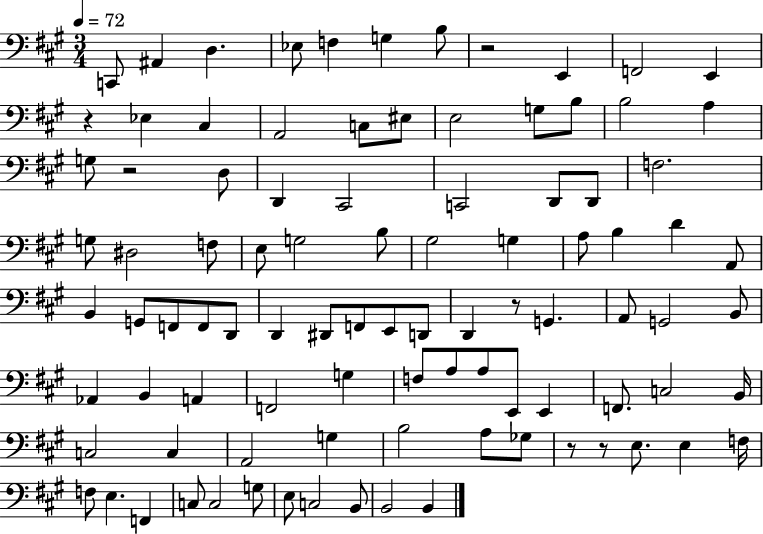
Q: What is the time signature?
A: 3/4